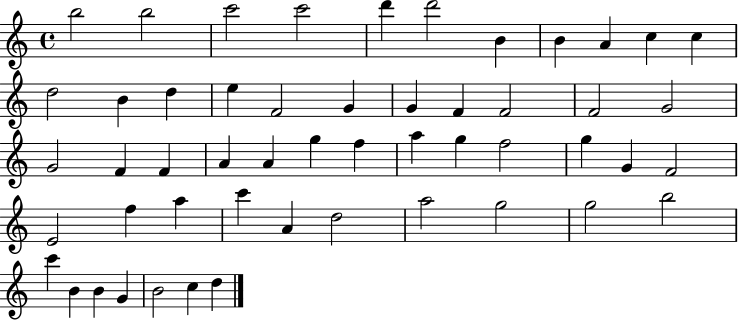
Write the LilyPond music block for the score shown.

{
  \clef treble
  \time 4/4
  \defaultTimeSignature
  \key c \major
  b''2 b''2 | c'''2 c'''2 | d'''4 d'''2 b'4 | b'4 a'4 c''4 c''4 | \break d''2 b'4 d''4 | e''4 f'2 g'4 | g'4 f'4 f'2 | f'2 g'2 | \break g'2 f'4 f'4 | a'4 a'4 g''4 f''4 | a''4 g''4 f''2 | g''4 g'4 f'2 | \break e'2 f''4 a''4 | c'''4 a'4 d''2 | a''2 g''2 | g''2 b''2 | \break c'''4 b'4 b'4 g'4 | b'2 c''4 d''4 | \bar "|."
}